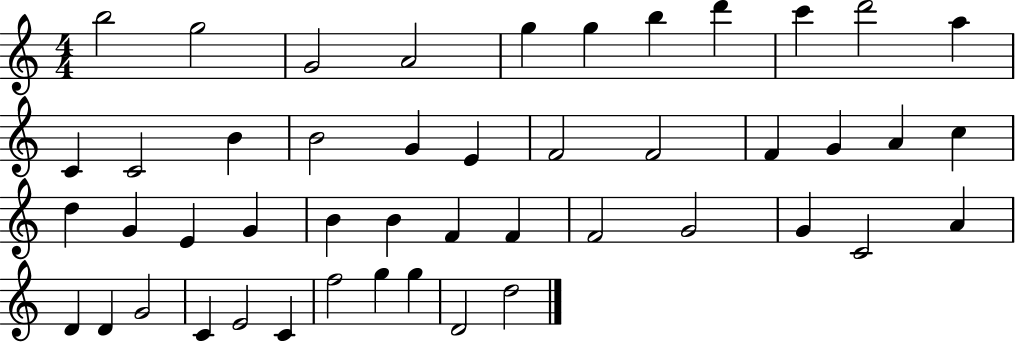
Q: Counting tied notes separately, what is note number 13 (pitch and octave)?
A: C4